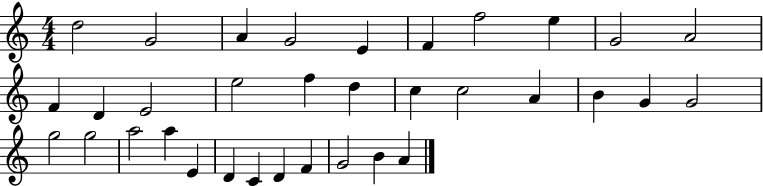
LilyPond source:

{
  \clef treble
  \numericTimeSignature
  \time 4/4
  \key c \major
  d''2 g'2 | a'4 g'2 e'4 | f'4 f''2 e''4 | g'2 a'2 | \break f'4 d'4 e'2 | e''2 f''4 d''4 | c''4 c''2 a'4 | b'4 g'4 g'2 | \break g''2 g''2 | a''2 a''4 e'4 | d'4 c'4 d'4 f'4 | g'2 b'4 a'4 | \break \bar "|."
}